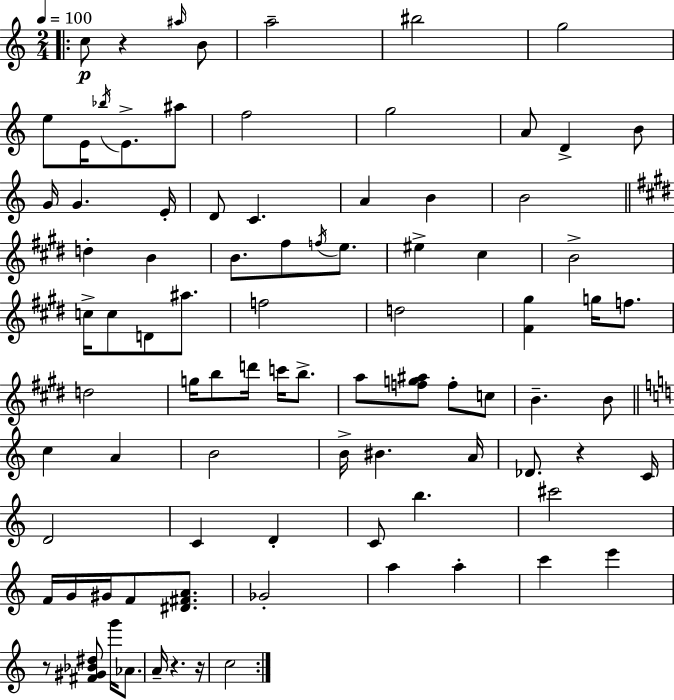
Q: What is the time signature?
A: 2/4